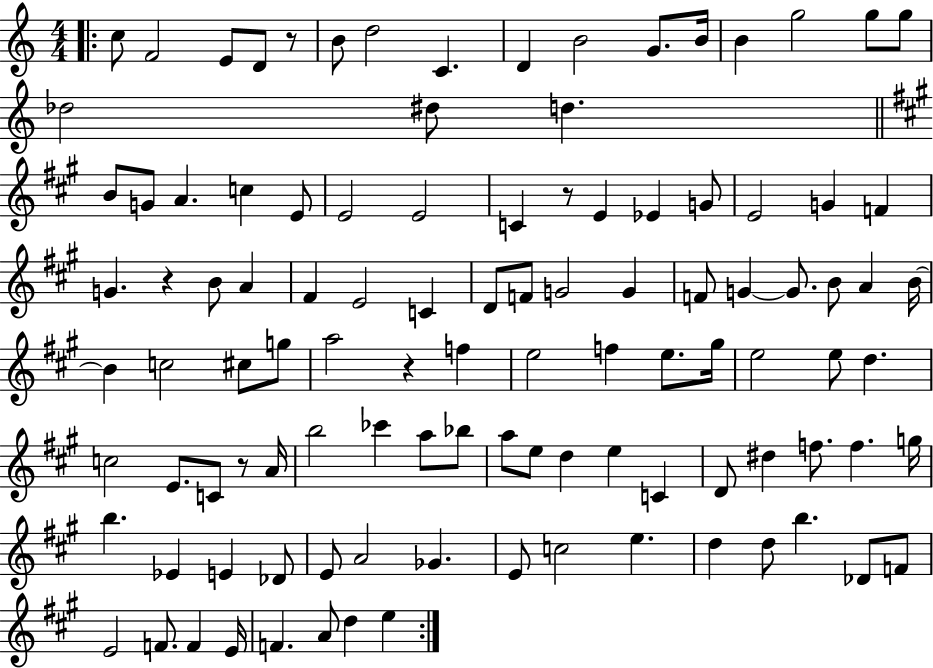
C5/e F4/h E4/e D4/e R/e B4/e D5/h C4/q. D4/q B4/h G4/e. B4/s B4/q G5/h G5/e G5/e Db5/h D#5/e D5/q. B4/e G4/e A4/q. C5/q E4/e E4/h E4/h C4/q R/e E4/q Eb4/q G4/e E4/h G4/q F4/q G4/q. R/q B4/e A4/q F#4/q E4/h C4/q D4/e F4/e G4/h G4/q F4/e G4/q G4/e. B4/e A4/q B4/s B4/q C5/h C#5/e G5/e A5/h R/q F5/q E5/h F5/q E5/e. G#5/s E5/h E5/e D5/q. C5/h E4/e. C4/e R/e A4/s B5/h Cb6/q A5/e Bb5/e A5/e E5/e D5/q E5/q C4/q D4/e D#5/q F5/e. F5/q. G5/s B5/q. Eb4/q E4/q Db4/e E4/e A4/h Gb4/q. E4/e C5/h E5/q. D5/q D5/e B5/q. Db4/e F4/e E4/h F4/e. F4/q E4/s F4/q. A4/e D5/q E5/q